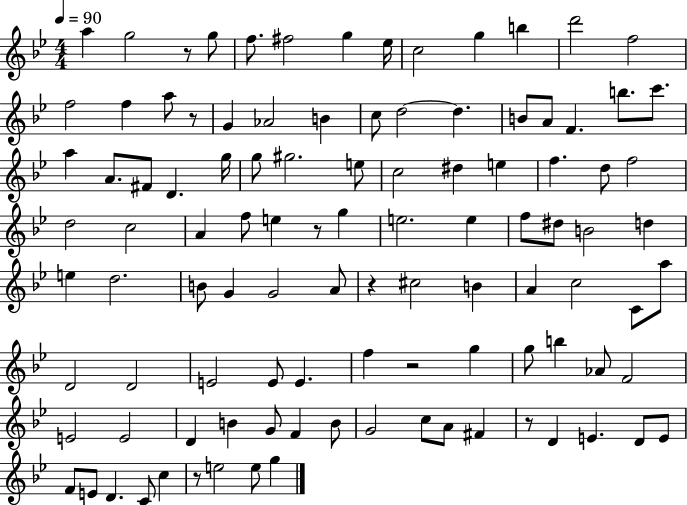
{
  \clef treble
  \numericTimeSignature
  \time 4/4
  \key bes \major
  \tempo 4 = 90
  a''4 g''2 r8 g''8 | f''8. fis''2 g''4 ees''16 | c''2 g''4 b''4 | d'''2 f''2 | \break f''2 f''4 a''8 r8 | g'4 aes'2 b'4 | c''8 d''2~ d''4. | b'8 a'8 f'4. b''8. c'''8. | \break a''4 a'8. fis'8 d'4. g''16 | g''8 gis''2. e''8 | c''2 dis''4 e''4 | f''4. d''8 f''2 | \break d''2 c''2 | a'4 f''8 e''4 r8 g''4 | e''2. e''4 | f''8 dis''8 b'2 d''4 | \break e''4 d''2. | b'8 g'4 g'2 a'8 | r4 cis''2 b'4 | a'4 c''2 c'8 a''8 | \break d'2 d'2 | e'2 e'8 e'4. | f''4 r2 g''4 | g''8 b''4 aes'8 f'2 | \break e'2 e'2 | d'4 b'4 g'8 f'4 b'8 | g'2 c''8 a'8 fis'4 | r8 d'4 e'4. d'8 e'8 | \break f'8 e'8 d'4. c'8 c''4 | r8 e''2 e''8 g''4 | \bar "|."
}